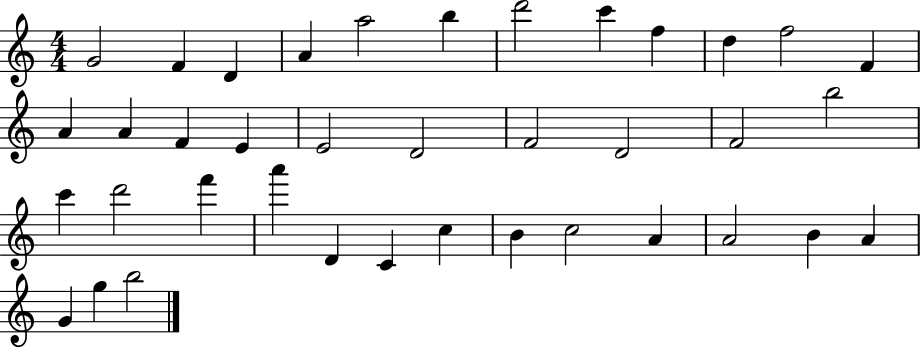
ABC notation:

X:1
T:
M:4/4
L:1/8
K:C
G4 F2 D2 | A2 a4 b2 | d'4 c'2 f2 | d2 f4 F2 |
A2 A2 F2 E2 | E4 D4 | F4 D4 | F4 b4 |
c'2 d'4 f'2 | a'2 D2 C2 c2 | B2 c4 A2 | A4 B2 A2 |
G2 g2 b4 |]